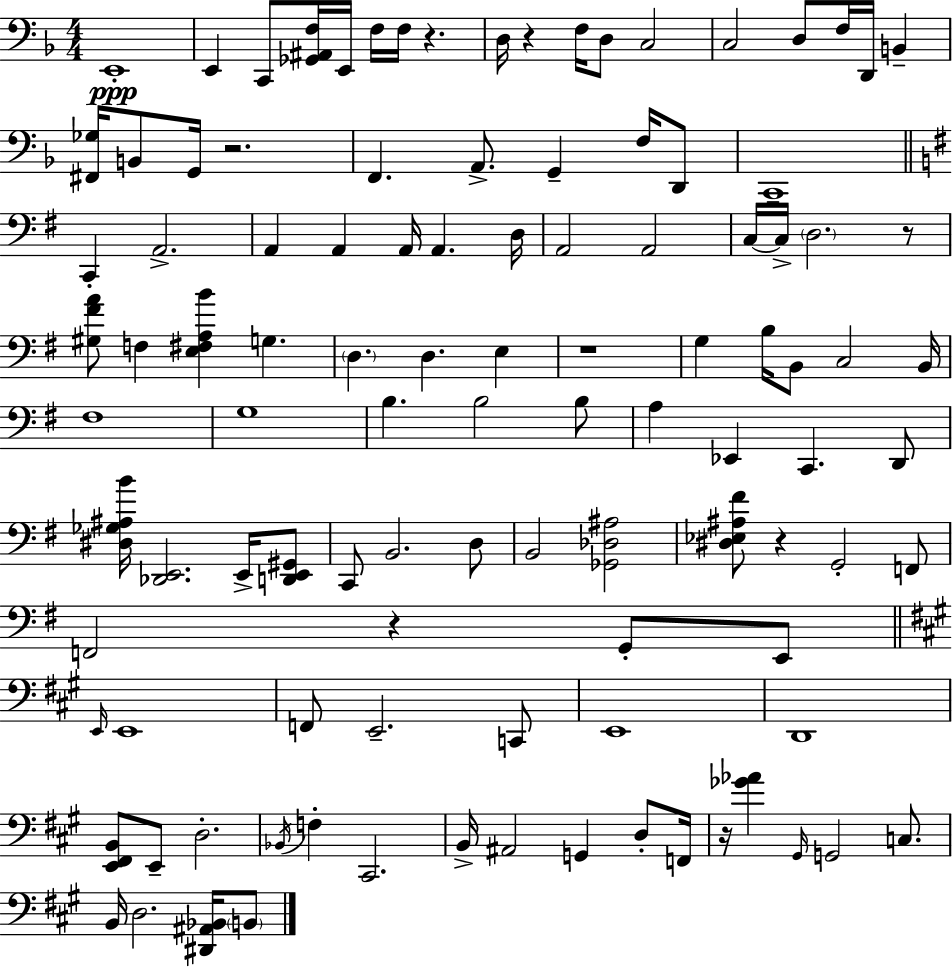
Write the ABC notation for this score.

X:1
T:
M:4/4
L:1/8
K:Dm clef=bass
!ppp!.E,,8 | E,,2 C,, [_G,,^A,,F,]/2 E,,/2 F,/2 F,/2 z3 | D,/2 z2 F,/2 D, C,4 | C,4 D, F,/2 D,,/2 !tenuto!=B,,2 |
[^F,,_G,]/2 =B,, =G,,/2 z6 | F,,3 !accent!A,,3/2 !tenuto!G,,2 F,/2 D,, | !tenuto!C,,8 ||
K:G clef=bass
.C,,2 !accent!A,,6 | A,,2 A,,2 A,,/2 A,,3 D,/2 | A,,4 A,,4 | C,/2- !accent!C,/2 D,6 z |
[^G,FA] =F,2 [E,^F,A,B]2 =G,3 | D,3 D,3 E,2 | z8 | G,2 B,/2 B,, C,4 B,,/2 |
F,8 | G,8 | B,3 B,4 B, | A,2 _E,,2 C,,3 D,, |
[^D,_G,^A,B]/2 [_D,,E,,]6 !accent!E,,/2 [=D,,E,,^G,,] | C,, B,,6 D, | B,,4 [_G,,_D,^A,]4 | [^D,_E,^A,F] z2 .G,,4 =F,, |
=F,,4 z2 .G,, E,, ||
K:A clef=bass
{E,,/2} E,,8 | =F,, !tenuto!E,,6 =C,, | E,,8 | D,,8 |
[E,,F,,B,,] !tenuto!E,, .D,6 | {/_B,,/2} .=F,2 C,,6 | !accent!B,,/2 ^A,,4 =G,,2 .D, =F,,/2 | z/2 [_G_A]2 {^G,,/2} =G,,4 =C,3/2 |
B,,/2 D,6 [^D,,^A,,_B,,]/2 =B,, |]